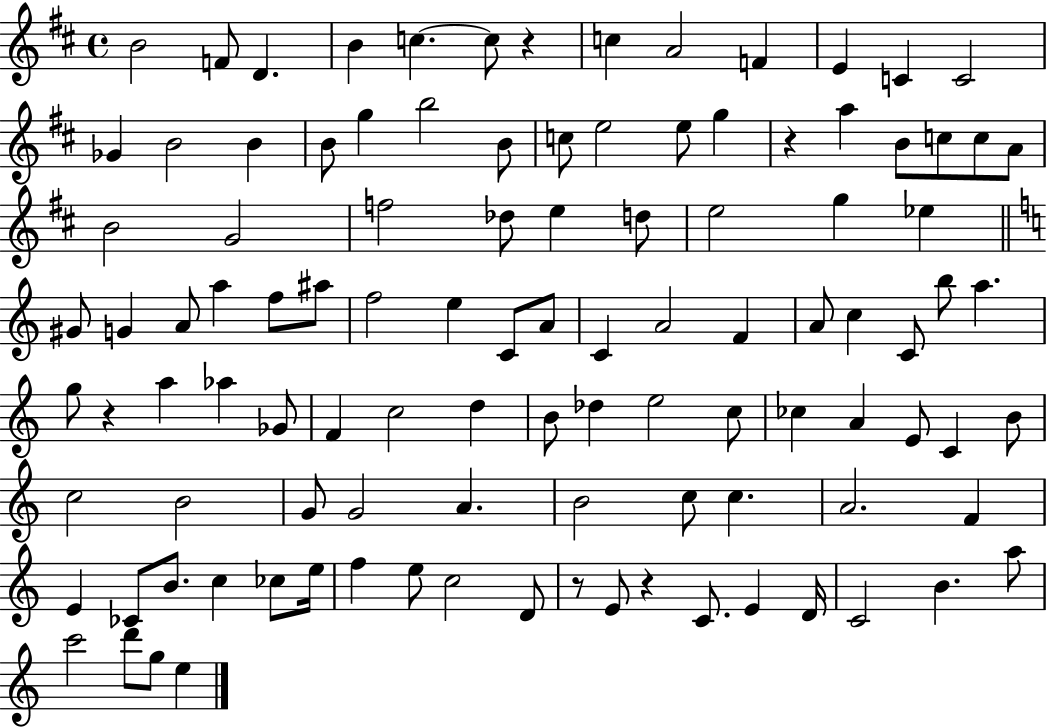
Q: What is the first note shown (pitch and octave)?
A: B4